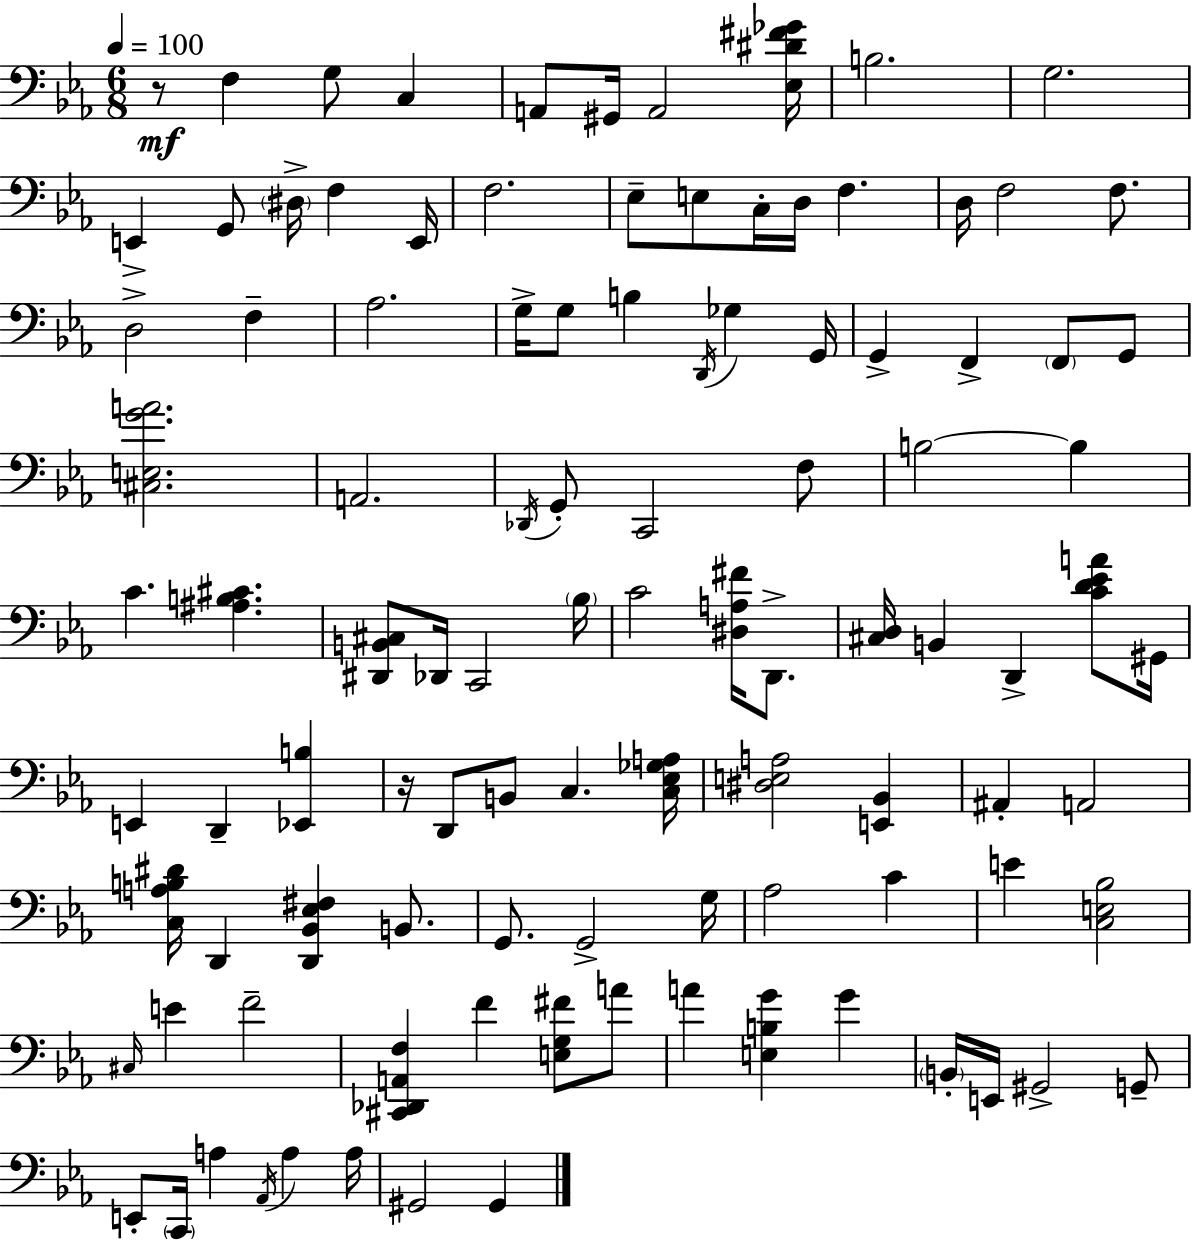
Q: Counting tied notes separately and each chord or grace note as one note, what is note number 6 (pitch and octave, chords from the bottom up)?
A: A2